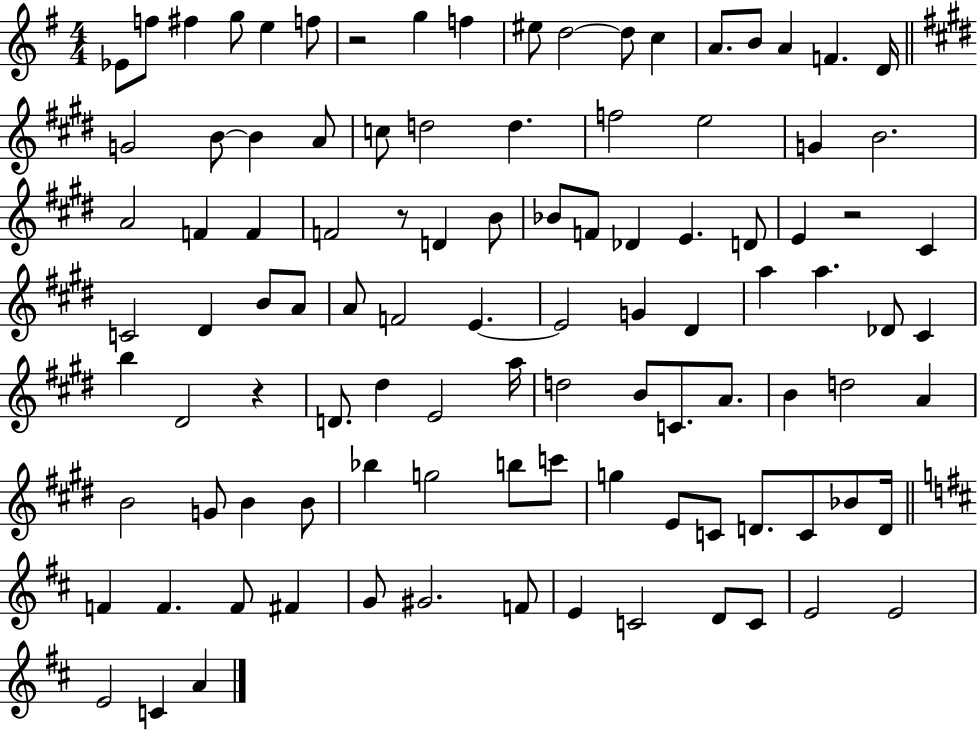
Eb4/e F5/e F#5/q G5/e E5/q F5/e R/h G5/q F5/q E#5/e D5/h D5/e C5/q A4/e. B4/e A4/q F4/q. D4/s G4/h B4/e B4/q A4/e C5/e D5/h D5/q. F5/h E5/h G4/q B4/h. A4/h F4/q F4/q F4/h R/e D4/q B4/e Bb4/e F4/e Db4/q E4/q. D4/e E4/q R/h C#4/q C4/h D#4/q B4/e A4/e A4/e F4/h E4/q. E4/h G4/q D#4/q A5/q A5/q. Db4/e C#4/q B5/q D#4/h R/q D4/e. D#5/q E4/h A5/s D5/h B4/e C4/e. A4/e. B4/q D5/h A4/q B4/h G4/e B4/q B4/e Bb5/q G5/h B5/e C6/e G5/q E4/e C4/e D4/e. C4/e Bb4/e D4/s F4/q F4/q. F4/e F#4/q G4/e G#4/h. F4/e E4/q C4/h D4/e C4/e E4/h E4/h E4/h C4/q A4/q